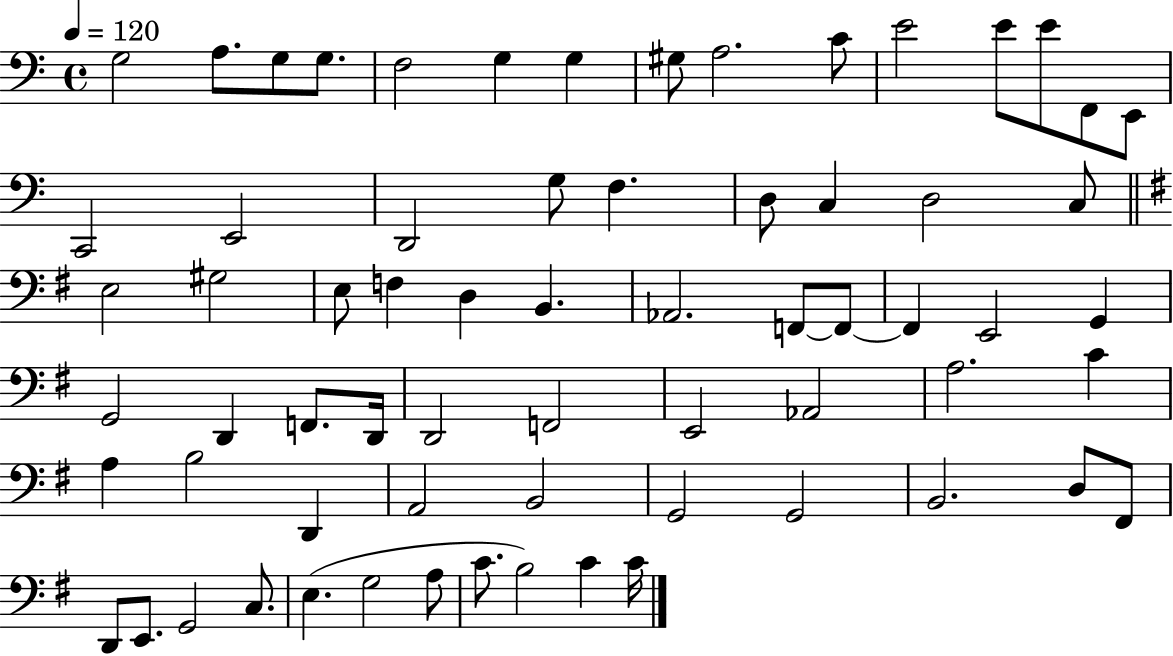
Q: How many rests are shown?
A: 0